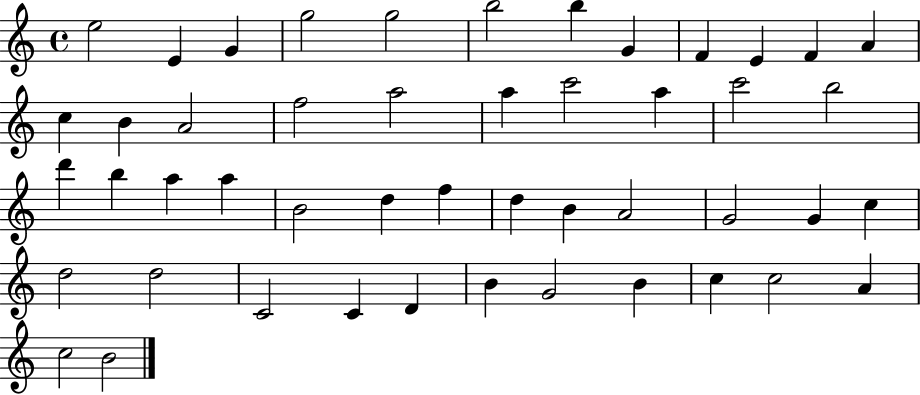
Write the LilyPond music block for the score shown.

{
  \clef treble
  \time 4/4
  \defaultTimeSignature
  \key c \major
  e''2 e'4 g'4 | g''2 g''2 | b''2 b''4 g'4 | f'4 e'4 f'4 a'4 | \break c''4 b'4 a'2 | f''2 a''2 | a''4 c'''2 a''4 | c'''2 b''2 | \break d'''4 b''4 a''4 a''4 | b'2 d''4 f''4 | d''4 b'4 a'2 | g'2 g'4 c''4 | \break d''2 d''2 | c'2 c'4 d'4 | b'4 g'2 b'4 | c''4 c''2 a'4 | \break c''2 b'2 | \bar "|."
}